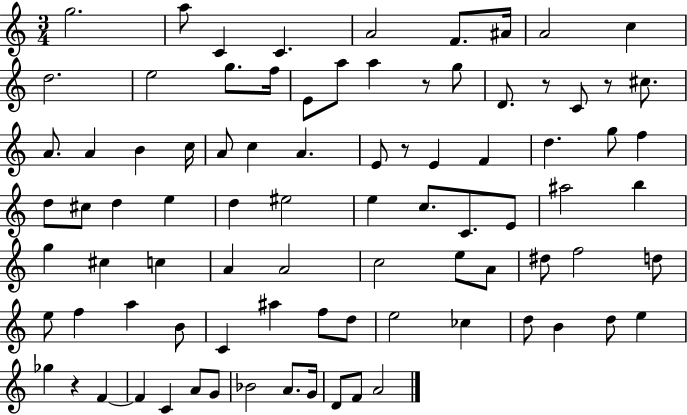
{
  \clef treble
  \numericTimeSignature
  \time 3/4
  \key c \major
  g''2. | a''8 c'4 c'4. | a'2 f'8. ais'16 | a'2 c''4 | \break d''2. | e''2 g''8. f''16 | e'8 a''8 a''4 r8 g''8 | d'8. r8 c'8 r8 cis''8. | \break a'8. a'4 b'4 c''16 | a'8 c''4 a'4. | e'8 r8 e'4 f'4 | d''4. g''8 f''4 | \break d''8 cis''8 d''4 e''4 | d''4 eis''2 | e''4 c''8. c'8. e'8 | ais''2 b''4 | \break g''4 cis''4 c''4 | a'4 a'2 | c''2 e''8 a'8 | dis''8 f''2 d''8 | \break e''8 f''4 a''4 b'8 | c'4 ais''4 f''8 d''8 | e''2 ces''4 | d''8 b'4 d''8 e''4 | \break ges''4 r4 f'4~ | f'4 c'4 a'8 g'8 | bes'2 a'8. g'16 | d'8 f'8 a'2 | \break \bar "|."
}